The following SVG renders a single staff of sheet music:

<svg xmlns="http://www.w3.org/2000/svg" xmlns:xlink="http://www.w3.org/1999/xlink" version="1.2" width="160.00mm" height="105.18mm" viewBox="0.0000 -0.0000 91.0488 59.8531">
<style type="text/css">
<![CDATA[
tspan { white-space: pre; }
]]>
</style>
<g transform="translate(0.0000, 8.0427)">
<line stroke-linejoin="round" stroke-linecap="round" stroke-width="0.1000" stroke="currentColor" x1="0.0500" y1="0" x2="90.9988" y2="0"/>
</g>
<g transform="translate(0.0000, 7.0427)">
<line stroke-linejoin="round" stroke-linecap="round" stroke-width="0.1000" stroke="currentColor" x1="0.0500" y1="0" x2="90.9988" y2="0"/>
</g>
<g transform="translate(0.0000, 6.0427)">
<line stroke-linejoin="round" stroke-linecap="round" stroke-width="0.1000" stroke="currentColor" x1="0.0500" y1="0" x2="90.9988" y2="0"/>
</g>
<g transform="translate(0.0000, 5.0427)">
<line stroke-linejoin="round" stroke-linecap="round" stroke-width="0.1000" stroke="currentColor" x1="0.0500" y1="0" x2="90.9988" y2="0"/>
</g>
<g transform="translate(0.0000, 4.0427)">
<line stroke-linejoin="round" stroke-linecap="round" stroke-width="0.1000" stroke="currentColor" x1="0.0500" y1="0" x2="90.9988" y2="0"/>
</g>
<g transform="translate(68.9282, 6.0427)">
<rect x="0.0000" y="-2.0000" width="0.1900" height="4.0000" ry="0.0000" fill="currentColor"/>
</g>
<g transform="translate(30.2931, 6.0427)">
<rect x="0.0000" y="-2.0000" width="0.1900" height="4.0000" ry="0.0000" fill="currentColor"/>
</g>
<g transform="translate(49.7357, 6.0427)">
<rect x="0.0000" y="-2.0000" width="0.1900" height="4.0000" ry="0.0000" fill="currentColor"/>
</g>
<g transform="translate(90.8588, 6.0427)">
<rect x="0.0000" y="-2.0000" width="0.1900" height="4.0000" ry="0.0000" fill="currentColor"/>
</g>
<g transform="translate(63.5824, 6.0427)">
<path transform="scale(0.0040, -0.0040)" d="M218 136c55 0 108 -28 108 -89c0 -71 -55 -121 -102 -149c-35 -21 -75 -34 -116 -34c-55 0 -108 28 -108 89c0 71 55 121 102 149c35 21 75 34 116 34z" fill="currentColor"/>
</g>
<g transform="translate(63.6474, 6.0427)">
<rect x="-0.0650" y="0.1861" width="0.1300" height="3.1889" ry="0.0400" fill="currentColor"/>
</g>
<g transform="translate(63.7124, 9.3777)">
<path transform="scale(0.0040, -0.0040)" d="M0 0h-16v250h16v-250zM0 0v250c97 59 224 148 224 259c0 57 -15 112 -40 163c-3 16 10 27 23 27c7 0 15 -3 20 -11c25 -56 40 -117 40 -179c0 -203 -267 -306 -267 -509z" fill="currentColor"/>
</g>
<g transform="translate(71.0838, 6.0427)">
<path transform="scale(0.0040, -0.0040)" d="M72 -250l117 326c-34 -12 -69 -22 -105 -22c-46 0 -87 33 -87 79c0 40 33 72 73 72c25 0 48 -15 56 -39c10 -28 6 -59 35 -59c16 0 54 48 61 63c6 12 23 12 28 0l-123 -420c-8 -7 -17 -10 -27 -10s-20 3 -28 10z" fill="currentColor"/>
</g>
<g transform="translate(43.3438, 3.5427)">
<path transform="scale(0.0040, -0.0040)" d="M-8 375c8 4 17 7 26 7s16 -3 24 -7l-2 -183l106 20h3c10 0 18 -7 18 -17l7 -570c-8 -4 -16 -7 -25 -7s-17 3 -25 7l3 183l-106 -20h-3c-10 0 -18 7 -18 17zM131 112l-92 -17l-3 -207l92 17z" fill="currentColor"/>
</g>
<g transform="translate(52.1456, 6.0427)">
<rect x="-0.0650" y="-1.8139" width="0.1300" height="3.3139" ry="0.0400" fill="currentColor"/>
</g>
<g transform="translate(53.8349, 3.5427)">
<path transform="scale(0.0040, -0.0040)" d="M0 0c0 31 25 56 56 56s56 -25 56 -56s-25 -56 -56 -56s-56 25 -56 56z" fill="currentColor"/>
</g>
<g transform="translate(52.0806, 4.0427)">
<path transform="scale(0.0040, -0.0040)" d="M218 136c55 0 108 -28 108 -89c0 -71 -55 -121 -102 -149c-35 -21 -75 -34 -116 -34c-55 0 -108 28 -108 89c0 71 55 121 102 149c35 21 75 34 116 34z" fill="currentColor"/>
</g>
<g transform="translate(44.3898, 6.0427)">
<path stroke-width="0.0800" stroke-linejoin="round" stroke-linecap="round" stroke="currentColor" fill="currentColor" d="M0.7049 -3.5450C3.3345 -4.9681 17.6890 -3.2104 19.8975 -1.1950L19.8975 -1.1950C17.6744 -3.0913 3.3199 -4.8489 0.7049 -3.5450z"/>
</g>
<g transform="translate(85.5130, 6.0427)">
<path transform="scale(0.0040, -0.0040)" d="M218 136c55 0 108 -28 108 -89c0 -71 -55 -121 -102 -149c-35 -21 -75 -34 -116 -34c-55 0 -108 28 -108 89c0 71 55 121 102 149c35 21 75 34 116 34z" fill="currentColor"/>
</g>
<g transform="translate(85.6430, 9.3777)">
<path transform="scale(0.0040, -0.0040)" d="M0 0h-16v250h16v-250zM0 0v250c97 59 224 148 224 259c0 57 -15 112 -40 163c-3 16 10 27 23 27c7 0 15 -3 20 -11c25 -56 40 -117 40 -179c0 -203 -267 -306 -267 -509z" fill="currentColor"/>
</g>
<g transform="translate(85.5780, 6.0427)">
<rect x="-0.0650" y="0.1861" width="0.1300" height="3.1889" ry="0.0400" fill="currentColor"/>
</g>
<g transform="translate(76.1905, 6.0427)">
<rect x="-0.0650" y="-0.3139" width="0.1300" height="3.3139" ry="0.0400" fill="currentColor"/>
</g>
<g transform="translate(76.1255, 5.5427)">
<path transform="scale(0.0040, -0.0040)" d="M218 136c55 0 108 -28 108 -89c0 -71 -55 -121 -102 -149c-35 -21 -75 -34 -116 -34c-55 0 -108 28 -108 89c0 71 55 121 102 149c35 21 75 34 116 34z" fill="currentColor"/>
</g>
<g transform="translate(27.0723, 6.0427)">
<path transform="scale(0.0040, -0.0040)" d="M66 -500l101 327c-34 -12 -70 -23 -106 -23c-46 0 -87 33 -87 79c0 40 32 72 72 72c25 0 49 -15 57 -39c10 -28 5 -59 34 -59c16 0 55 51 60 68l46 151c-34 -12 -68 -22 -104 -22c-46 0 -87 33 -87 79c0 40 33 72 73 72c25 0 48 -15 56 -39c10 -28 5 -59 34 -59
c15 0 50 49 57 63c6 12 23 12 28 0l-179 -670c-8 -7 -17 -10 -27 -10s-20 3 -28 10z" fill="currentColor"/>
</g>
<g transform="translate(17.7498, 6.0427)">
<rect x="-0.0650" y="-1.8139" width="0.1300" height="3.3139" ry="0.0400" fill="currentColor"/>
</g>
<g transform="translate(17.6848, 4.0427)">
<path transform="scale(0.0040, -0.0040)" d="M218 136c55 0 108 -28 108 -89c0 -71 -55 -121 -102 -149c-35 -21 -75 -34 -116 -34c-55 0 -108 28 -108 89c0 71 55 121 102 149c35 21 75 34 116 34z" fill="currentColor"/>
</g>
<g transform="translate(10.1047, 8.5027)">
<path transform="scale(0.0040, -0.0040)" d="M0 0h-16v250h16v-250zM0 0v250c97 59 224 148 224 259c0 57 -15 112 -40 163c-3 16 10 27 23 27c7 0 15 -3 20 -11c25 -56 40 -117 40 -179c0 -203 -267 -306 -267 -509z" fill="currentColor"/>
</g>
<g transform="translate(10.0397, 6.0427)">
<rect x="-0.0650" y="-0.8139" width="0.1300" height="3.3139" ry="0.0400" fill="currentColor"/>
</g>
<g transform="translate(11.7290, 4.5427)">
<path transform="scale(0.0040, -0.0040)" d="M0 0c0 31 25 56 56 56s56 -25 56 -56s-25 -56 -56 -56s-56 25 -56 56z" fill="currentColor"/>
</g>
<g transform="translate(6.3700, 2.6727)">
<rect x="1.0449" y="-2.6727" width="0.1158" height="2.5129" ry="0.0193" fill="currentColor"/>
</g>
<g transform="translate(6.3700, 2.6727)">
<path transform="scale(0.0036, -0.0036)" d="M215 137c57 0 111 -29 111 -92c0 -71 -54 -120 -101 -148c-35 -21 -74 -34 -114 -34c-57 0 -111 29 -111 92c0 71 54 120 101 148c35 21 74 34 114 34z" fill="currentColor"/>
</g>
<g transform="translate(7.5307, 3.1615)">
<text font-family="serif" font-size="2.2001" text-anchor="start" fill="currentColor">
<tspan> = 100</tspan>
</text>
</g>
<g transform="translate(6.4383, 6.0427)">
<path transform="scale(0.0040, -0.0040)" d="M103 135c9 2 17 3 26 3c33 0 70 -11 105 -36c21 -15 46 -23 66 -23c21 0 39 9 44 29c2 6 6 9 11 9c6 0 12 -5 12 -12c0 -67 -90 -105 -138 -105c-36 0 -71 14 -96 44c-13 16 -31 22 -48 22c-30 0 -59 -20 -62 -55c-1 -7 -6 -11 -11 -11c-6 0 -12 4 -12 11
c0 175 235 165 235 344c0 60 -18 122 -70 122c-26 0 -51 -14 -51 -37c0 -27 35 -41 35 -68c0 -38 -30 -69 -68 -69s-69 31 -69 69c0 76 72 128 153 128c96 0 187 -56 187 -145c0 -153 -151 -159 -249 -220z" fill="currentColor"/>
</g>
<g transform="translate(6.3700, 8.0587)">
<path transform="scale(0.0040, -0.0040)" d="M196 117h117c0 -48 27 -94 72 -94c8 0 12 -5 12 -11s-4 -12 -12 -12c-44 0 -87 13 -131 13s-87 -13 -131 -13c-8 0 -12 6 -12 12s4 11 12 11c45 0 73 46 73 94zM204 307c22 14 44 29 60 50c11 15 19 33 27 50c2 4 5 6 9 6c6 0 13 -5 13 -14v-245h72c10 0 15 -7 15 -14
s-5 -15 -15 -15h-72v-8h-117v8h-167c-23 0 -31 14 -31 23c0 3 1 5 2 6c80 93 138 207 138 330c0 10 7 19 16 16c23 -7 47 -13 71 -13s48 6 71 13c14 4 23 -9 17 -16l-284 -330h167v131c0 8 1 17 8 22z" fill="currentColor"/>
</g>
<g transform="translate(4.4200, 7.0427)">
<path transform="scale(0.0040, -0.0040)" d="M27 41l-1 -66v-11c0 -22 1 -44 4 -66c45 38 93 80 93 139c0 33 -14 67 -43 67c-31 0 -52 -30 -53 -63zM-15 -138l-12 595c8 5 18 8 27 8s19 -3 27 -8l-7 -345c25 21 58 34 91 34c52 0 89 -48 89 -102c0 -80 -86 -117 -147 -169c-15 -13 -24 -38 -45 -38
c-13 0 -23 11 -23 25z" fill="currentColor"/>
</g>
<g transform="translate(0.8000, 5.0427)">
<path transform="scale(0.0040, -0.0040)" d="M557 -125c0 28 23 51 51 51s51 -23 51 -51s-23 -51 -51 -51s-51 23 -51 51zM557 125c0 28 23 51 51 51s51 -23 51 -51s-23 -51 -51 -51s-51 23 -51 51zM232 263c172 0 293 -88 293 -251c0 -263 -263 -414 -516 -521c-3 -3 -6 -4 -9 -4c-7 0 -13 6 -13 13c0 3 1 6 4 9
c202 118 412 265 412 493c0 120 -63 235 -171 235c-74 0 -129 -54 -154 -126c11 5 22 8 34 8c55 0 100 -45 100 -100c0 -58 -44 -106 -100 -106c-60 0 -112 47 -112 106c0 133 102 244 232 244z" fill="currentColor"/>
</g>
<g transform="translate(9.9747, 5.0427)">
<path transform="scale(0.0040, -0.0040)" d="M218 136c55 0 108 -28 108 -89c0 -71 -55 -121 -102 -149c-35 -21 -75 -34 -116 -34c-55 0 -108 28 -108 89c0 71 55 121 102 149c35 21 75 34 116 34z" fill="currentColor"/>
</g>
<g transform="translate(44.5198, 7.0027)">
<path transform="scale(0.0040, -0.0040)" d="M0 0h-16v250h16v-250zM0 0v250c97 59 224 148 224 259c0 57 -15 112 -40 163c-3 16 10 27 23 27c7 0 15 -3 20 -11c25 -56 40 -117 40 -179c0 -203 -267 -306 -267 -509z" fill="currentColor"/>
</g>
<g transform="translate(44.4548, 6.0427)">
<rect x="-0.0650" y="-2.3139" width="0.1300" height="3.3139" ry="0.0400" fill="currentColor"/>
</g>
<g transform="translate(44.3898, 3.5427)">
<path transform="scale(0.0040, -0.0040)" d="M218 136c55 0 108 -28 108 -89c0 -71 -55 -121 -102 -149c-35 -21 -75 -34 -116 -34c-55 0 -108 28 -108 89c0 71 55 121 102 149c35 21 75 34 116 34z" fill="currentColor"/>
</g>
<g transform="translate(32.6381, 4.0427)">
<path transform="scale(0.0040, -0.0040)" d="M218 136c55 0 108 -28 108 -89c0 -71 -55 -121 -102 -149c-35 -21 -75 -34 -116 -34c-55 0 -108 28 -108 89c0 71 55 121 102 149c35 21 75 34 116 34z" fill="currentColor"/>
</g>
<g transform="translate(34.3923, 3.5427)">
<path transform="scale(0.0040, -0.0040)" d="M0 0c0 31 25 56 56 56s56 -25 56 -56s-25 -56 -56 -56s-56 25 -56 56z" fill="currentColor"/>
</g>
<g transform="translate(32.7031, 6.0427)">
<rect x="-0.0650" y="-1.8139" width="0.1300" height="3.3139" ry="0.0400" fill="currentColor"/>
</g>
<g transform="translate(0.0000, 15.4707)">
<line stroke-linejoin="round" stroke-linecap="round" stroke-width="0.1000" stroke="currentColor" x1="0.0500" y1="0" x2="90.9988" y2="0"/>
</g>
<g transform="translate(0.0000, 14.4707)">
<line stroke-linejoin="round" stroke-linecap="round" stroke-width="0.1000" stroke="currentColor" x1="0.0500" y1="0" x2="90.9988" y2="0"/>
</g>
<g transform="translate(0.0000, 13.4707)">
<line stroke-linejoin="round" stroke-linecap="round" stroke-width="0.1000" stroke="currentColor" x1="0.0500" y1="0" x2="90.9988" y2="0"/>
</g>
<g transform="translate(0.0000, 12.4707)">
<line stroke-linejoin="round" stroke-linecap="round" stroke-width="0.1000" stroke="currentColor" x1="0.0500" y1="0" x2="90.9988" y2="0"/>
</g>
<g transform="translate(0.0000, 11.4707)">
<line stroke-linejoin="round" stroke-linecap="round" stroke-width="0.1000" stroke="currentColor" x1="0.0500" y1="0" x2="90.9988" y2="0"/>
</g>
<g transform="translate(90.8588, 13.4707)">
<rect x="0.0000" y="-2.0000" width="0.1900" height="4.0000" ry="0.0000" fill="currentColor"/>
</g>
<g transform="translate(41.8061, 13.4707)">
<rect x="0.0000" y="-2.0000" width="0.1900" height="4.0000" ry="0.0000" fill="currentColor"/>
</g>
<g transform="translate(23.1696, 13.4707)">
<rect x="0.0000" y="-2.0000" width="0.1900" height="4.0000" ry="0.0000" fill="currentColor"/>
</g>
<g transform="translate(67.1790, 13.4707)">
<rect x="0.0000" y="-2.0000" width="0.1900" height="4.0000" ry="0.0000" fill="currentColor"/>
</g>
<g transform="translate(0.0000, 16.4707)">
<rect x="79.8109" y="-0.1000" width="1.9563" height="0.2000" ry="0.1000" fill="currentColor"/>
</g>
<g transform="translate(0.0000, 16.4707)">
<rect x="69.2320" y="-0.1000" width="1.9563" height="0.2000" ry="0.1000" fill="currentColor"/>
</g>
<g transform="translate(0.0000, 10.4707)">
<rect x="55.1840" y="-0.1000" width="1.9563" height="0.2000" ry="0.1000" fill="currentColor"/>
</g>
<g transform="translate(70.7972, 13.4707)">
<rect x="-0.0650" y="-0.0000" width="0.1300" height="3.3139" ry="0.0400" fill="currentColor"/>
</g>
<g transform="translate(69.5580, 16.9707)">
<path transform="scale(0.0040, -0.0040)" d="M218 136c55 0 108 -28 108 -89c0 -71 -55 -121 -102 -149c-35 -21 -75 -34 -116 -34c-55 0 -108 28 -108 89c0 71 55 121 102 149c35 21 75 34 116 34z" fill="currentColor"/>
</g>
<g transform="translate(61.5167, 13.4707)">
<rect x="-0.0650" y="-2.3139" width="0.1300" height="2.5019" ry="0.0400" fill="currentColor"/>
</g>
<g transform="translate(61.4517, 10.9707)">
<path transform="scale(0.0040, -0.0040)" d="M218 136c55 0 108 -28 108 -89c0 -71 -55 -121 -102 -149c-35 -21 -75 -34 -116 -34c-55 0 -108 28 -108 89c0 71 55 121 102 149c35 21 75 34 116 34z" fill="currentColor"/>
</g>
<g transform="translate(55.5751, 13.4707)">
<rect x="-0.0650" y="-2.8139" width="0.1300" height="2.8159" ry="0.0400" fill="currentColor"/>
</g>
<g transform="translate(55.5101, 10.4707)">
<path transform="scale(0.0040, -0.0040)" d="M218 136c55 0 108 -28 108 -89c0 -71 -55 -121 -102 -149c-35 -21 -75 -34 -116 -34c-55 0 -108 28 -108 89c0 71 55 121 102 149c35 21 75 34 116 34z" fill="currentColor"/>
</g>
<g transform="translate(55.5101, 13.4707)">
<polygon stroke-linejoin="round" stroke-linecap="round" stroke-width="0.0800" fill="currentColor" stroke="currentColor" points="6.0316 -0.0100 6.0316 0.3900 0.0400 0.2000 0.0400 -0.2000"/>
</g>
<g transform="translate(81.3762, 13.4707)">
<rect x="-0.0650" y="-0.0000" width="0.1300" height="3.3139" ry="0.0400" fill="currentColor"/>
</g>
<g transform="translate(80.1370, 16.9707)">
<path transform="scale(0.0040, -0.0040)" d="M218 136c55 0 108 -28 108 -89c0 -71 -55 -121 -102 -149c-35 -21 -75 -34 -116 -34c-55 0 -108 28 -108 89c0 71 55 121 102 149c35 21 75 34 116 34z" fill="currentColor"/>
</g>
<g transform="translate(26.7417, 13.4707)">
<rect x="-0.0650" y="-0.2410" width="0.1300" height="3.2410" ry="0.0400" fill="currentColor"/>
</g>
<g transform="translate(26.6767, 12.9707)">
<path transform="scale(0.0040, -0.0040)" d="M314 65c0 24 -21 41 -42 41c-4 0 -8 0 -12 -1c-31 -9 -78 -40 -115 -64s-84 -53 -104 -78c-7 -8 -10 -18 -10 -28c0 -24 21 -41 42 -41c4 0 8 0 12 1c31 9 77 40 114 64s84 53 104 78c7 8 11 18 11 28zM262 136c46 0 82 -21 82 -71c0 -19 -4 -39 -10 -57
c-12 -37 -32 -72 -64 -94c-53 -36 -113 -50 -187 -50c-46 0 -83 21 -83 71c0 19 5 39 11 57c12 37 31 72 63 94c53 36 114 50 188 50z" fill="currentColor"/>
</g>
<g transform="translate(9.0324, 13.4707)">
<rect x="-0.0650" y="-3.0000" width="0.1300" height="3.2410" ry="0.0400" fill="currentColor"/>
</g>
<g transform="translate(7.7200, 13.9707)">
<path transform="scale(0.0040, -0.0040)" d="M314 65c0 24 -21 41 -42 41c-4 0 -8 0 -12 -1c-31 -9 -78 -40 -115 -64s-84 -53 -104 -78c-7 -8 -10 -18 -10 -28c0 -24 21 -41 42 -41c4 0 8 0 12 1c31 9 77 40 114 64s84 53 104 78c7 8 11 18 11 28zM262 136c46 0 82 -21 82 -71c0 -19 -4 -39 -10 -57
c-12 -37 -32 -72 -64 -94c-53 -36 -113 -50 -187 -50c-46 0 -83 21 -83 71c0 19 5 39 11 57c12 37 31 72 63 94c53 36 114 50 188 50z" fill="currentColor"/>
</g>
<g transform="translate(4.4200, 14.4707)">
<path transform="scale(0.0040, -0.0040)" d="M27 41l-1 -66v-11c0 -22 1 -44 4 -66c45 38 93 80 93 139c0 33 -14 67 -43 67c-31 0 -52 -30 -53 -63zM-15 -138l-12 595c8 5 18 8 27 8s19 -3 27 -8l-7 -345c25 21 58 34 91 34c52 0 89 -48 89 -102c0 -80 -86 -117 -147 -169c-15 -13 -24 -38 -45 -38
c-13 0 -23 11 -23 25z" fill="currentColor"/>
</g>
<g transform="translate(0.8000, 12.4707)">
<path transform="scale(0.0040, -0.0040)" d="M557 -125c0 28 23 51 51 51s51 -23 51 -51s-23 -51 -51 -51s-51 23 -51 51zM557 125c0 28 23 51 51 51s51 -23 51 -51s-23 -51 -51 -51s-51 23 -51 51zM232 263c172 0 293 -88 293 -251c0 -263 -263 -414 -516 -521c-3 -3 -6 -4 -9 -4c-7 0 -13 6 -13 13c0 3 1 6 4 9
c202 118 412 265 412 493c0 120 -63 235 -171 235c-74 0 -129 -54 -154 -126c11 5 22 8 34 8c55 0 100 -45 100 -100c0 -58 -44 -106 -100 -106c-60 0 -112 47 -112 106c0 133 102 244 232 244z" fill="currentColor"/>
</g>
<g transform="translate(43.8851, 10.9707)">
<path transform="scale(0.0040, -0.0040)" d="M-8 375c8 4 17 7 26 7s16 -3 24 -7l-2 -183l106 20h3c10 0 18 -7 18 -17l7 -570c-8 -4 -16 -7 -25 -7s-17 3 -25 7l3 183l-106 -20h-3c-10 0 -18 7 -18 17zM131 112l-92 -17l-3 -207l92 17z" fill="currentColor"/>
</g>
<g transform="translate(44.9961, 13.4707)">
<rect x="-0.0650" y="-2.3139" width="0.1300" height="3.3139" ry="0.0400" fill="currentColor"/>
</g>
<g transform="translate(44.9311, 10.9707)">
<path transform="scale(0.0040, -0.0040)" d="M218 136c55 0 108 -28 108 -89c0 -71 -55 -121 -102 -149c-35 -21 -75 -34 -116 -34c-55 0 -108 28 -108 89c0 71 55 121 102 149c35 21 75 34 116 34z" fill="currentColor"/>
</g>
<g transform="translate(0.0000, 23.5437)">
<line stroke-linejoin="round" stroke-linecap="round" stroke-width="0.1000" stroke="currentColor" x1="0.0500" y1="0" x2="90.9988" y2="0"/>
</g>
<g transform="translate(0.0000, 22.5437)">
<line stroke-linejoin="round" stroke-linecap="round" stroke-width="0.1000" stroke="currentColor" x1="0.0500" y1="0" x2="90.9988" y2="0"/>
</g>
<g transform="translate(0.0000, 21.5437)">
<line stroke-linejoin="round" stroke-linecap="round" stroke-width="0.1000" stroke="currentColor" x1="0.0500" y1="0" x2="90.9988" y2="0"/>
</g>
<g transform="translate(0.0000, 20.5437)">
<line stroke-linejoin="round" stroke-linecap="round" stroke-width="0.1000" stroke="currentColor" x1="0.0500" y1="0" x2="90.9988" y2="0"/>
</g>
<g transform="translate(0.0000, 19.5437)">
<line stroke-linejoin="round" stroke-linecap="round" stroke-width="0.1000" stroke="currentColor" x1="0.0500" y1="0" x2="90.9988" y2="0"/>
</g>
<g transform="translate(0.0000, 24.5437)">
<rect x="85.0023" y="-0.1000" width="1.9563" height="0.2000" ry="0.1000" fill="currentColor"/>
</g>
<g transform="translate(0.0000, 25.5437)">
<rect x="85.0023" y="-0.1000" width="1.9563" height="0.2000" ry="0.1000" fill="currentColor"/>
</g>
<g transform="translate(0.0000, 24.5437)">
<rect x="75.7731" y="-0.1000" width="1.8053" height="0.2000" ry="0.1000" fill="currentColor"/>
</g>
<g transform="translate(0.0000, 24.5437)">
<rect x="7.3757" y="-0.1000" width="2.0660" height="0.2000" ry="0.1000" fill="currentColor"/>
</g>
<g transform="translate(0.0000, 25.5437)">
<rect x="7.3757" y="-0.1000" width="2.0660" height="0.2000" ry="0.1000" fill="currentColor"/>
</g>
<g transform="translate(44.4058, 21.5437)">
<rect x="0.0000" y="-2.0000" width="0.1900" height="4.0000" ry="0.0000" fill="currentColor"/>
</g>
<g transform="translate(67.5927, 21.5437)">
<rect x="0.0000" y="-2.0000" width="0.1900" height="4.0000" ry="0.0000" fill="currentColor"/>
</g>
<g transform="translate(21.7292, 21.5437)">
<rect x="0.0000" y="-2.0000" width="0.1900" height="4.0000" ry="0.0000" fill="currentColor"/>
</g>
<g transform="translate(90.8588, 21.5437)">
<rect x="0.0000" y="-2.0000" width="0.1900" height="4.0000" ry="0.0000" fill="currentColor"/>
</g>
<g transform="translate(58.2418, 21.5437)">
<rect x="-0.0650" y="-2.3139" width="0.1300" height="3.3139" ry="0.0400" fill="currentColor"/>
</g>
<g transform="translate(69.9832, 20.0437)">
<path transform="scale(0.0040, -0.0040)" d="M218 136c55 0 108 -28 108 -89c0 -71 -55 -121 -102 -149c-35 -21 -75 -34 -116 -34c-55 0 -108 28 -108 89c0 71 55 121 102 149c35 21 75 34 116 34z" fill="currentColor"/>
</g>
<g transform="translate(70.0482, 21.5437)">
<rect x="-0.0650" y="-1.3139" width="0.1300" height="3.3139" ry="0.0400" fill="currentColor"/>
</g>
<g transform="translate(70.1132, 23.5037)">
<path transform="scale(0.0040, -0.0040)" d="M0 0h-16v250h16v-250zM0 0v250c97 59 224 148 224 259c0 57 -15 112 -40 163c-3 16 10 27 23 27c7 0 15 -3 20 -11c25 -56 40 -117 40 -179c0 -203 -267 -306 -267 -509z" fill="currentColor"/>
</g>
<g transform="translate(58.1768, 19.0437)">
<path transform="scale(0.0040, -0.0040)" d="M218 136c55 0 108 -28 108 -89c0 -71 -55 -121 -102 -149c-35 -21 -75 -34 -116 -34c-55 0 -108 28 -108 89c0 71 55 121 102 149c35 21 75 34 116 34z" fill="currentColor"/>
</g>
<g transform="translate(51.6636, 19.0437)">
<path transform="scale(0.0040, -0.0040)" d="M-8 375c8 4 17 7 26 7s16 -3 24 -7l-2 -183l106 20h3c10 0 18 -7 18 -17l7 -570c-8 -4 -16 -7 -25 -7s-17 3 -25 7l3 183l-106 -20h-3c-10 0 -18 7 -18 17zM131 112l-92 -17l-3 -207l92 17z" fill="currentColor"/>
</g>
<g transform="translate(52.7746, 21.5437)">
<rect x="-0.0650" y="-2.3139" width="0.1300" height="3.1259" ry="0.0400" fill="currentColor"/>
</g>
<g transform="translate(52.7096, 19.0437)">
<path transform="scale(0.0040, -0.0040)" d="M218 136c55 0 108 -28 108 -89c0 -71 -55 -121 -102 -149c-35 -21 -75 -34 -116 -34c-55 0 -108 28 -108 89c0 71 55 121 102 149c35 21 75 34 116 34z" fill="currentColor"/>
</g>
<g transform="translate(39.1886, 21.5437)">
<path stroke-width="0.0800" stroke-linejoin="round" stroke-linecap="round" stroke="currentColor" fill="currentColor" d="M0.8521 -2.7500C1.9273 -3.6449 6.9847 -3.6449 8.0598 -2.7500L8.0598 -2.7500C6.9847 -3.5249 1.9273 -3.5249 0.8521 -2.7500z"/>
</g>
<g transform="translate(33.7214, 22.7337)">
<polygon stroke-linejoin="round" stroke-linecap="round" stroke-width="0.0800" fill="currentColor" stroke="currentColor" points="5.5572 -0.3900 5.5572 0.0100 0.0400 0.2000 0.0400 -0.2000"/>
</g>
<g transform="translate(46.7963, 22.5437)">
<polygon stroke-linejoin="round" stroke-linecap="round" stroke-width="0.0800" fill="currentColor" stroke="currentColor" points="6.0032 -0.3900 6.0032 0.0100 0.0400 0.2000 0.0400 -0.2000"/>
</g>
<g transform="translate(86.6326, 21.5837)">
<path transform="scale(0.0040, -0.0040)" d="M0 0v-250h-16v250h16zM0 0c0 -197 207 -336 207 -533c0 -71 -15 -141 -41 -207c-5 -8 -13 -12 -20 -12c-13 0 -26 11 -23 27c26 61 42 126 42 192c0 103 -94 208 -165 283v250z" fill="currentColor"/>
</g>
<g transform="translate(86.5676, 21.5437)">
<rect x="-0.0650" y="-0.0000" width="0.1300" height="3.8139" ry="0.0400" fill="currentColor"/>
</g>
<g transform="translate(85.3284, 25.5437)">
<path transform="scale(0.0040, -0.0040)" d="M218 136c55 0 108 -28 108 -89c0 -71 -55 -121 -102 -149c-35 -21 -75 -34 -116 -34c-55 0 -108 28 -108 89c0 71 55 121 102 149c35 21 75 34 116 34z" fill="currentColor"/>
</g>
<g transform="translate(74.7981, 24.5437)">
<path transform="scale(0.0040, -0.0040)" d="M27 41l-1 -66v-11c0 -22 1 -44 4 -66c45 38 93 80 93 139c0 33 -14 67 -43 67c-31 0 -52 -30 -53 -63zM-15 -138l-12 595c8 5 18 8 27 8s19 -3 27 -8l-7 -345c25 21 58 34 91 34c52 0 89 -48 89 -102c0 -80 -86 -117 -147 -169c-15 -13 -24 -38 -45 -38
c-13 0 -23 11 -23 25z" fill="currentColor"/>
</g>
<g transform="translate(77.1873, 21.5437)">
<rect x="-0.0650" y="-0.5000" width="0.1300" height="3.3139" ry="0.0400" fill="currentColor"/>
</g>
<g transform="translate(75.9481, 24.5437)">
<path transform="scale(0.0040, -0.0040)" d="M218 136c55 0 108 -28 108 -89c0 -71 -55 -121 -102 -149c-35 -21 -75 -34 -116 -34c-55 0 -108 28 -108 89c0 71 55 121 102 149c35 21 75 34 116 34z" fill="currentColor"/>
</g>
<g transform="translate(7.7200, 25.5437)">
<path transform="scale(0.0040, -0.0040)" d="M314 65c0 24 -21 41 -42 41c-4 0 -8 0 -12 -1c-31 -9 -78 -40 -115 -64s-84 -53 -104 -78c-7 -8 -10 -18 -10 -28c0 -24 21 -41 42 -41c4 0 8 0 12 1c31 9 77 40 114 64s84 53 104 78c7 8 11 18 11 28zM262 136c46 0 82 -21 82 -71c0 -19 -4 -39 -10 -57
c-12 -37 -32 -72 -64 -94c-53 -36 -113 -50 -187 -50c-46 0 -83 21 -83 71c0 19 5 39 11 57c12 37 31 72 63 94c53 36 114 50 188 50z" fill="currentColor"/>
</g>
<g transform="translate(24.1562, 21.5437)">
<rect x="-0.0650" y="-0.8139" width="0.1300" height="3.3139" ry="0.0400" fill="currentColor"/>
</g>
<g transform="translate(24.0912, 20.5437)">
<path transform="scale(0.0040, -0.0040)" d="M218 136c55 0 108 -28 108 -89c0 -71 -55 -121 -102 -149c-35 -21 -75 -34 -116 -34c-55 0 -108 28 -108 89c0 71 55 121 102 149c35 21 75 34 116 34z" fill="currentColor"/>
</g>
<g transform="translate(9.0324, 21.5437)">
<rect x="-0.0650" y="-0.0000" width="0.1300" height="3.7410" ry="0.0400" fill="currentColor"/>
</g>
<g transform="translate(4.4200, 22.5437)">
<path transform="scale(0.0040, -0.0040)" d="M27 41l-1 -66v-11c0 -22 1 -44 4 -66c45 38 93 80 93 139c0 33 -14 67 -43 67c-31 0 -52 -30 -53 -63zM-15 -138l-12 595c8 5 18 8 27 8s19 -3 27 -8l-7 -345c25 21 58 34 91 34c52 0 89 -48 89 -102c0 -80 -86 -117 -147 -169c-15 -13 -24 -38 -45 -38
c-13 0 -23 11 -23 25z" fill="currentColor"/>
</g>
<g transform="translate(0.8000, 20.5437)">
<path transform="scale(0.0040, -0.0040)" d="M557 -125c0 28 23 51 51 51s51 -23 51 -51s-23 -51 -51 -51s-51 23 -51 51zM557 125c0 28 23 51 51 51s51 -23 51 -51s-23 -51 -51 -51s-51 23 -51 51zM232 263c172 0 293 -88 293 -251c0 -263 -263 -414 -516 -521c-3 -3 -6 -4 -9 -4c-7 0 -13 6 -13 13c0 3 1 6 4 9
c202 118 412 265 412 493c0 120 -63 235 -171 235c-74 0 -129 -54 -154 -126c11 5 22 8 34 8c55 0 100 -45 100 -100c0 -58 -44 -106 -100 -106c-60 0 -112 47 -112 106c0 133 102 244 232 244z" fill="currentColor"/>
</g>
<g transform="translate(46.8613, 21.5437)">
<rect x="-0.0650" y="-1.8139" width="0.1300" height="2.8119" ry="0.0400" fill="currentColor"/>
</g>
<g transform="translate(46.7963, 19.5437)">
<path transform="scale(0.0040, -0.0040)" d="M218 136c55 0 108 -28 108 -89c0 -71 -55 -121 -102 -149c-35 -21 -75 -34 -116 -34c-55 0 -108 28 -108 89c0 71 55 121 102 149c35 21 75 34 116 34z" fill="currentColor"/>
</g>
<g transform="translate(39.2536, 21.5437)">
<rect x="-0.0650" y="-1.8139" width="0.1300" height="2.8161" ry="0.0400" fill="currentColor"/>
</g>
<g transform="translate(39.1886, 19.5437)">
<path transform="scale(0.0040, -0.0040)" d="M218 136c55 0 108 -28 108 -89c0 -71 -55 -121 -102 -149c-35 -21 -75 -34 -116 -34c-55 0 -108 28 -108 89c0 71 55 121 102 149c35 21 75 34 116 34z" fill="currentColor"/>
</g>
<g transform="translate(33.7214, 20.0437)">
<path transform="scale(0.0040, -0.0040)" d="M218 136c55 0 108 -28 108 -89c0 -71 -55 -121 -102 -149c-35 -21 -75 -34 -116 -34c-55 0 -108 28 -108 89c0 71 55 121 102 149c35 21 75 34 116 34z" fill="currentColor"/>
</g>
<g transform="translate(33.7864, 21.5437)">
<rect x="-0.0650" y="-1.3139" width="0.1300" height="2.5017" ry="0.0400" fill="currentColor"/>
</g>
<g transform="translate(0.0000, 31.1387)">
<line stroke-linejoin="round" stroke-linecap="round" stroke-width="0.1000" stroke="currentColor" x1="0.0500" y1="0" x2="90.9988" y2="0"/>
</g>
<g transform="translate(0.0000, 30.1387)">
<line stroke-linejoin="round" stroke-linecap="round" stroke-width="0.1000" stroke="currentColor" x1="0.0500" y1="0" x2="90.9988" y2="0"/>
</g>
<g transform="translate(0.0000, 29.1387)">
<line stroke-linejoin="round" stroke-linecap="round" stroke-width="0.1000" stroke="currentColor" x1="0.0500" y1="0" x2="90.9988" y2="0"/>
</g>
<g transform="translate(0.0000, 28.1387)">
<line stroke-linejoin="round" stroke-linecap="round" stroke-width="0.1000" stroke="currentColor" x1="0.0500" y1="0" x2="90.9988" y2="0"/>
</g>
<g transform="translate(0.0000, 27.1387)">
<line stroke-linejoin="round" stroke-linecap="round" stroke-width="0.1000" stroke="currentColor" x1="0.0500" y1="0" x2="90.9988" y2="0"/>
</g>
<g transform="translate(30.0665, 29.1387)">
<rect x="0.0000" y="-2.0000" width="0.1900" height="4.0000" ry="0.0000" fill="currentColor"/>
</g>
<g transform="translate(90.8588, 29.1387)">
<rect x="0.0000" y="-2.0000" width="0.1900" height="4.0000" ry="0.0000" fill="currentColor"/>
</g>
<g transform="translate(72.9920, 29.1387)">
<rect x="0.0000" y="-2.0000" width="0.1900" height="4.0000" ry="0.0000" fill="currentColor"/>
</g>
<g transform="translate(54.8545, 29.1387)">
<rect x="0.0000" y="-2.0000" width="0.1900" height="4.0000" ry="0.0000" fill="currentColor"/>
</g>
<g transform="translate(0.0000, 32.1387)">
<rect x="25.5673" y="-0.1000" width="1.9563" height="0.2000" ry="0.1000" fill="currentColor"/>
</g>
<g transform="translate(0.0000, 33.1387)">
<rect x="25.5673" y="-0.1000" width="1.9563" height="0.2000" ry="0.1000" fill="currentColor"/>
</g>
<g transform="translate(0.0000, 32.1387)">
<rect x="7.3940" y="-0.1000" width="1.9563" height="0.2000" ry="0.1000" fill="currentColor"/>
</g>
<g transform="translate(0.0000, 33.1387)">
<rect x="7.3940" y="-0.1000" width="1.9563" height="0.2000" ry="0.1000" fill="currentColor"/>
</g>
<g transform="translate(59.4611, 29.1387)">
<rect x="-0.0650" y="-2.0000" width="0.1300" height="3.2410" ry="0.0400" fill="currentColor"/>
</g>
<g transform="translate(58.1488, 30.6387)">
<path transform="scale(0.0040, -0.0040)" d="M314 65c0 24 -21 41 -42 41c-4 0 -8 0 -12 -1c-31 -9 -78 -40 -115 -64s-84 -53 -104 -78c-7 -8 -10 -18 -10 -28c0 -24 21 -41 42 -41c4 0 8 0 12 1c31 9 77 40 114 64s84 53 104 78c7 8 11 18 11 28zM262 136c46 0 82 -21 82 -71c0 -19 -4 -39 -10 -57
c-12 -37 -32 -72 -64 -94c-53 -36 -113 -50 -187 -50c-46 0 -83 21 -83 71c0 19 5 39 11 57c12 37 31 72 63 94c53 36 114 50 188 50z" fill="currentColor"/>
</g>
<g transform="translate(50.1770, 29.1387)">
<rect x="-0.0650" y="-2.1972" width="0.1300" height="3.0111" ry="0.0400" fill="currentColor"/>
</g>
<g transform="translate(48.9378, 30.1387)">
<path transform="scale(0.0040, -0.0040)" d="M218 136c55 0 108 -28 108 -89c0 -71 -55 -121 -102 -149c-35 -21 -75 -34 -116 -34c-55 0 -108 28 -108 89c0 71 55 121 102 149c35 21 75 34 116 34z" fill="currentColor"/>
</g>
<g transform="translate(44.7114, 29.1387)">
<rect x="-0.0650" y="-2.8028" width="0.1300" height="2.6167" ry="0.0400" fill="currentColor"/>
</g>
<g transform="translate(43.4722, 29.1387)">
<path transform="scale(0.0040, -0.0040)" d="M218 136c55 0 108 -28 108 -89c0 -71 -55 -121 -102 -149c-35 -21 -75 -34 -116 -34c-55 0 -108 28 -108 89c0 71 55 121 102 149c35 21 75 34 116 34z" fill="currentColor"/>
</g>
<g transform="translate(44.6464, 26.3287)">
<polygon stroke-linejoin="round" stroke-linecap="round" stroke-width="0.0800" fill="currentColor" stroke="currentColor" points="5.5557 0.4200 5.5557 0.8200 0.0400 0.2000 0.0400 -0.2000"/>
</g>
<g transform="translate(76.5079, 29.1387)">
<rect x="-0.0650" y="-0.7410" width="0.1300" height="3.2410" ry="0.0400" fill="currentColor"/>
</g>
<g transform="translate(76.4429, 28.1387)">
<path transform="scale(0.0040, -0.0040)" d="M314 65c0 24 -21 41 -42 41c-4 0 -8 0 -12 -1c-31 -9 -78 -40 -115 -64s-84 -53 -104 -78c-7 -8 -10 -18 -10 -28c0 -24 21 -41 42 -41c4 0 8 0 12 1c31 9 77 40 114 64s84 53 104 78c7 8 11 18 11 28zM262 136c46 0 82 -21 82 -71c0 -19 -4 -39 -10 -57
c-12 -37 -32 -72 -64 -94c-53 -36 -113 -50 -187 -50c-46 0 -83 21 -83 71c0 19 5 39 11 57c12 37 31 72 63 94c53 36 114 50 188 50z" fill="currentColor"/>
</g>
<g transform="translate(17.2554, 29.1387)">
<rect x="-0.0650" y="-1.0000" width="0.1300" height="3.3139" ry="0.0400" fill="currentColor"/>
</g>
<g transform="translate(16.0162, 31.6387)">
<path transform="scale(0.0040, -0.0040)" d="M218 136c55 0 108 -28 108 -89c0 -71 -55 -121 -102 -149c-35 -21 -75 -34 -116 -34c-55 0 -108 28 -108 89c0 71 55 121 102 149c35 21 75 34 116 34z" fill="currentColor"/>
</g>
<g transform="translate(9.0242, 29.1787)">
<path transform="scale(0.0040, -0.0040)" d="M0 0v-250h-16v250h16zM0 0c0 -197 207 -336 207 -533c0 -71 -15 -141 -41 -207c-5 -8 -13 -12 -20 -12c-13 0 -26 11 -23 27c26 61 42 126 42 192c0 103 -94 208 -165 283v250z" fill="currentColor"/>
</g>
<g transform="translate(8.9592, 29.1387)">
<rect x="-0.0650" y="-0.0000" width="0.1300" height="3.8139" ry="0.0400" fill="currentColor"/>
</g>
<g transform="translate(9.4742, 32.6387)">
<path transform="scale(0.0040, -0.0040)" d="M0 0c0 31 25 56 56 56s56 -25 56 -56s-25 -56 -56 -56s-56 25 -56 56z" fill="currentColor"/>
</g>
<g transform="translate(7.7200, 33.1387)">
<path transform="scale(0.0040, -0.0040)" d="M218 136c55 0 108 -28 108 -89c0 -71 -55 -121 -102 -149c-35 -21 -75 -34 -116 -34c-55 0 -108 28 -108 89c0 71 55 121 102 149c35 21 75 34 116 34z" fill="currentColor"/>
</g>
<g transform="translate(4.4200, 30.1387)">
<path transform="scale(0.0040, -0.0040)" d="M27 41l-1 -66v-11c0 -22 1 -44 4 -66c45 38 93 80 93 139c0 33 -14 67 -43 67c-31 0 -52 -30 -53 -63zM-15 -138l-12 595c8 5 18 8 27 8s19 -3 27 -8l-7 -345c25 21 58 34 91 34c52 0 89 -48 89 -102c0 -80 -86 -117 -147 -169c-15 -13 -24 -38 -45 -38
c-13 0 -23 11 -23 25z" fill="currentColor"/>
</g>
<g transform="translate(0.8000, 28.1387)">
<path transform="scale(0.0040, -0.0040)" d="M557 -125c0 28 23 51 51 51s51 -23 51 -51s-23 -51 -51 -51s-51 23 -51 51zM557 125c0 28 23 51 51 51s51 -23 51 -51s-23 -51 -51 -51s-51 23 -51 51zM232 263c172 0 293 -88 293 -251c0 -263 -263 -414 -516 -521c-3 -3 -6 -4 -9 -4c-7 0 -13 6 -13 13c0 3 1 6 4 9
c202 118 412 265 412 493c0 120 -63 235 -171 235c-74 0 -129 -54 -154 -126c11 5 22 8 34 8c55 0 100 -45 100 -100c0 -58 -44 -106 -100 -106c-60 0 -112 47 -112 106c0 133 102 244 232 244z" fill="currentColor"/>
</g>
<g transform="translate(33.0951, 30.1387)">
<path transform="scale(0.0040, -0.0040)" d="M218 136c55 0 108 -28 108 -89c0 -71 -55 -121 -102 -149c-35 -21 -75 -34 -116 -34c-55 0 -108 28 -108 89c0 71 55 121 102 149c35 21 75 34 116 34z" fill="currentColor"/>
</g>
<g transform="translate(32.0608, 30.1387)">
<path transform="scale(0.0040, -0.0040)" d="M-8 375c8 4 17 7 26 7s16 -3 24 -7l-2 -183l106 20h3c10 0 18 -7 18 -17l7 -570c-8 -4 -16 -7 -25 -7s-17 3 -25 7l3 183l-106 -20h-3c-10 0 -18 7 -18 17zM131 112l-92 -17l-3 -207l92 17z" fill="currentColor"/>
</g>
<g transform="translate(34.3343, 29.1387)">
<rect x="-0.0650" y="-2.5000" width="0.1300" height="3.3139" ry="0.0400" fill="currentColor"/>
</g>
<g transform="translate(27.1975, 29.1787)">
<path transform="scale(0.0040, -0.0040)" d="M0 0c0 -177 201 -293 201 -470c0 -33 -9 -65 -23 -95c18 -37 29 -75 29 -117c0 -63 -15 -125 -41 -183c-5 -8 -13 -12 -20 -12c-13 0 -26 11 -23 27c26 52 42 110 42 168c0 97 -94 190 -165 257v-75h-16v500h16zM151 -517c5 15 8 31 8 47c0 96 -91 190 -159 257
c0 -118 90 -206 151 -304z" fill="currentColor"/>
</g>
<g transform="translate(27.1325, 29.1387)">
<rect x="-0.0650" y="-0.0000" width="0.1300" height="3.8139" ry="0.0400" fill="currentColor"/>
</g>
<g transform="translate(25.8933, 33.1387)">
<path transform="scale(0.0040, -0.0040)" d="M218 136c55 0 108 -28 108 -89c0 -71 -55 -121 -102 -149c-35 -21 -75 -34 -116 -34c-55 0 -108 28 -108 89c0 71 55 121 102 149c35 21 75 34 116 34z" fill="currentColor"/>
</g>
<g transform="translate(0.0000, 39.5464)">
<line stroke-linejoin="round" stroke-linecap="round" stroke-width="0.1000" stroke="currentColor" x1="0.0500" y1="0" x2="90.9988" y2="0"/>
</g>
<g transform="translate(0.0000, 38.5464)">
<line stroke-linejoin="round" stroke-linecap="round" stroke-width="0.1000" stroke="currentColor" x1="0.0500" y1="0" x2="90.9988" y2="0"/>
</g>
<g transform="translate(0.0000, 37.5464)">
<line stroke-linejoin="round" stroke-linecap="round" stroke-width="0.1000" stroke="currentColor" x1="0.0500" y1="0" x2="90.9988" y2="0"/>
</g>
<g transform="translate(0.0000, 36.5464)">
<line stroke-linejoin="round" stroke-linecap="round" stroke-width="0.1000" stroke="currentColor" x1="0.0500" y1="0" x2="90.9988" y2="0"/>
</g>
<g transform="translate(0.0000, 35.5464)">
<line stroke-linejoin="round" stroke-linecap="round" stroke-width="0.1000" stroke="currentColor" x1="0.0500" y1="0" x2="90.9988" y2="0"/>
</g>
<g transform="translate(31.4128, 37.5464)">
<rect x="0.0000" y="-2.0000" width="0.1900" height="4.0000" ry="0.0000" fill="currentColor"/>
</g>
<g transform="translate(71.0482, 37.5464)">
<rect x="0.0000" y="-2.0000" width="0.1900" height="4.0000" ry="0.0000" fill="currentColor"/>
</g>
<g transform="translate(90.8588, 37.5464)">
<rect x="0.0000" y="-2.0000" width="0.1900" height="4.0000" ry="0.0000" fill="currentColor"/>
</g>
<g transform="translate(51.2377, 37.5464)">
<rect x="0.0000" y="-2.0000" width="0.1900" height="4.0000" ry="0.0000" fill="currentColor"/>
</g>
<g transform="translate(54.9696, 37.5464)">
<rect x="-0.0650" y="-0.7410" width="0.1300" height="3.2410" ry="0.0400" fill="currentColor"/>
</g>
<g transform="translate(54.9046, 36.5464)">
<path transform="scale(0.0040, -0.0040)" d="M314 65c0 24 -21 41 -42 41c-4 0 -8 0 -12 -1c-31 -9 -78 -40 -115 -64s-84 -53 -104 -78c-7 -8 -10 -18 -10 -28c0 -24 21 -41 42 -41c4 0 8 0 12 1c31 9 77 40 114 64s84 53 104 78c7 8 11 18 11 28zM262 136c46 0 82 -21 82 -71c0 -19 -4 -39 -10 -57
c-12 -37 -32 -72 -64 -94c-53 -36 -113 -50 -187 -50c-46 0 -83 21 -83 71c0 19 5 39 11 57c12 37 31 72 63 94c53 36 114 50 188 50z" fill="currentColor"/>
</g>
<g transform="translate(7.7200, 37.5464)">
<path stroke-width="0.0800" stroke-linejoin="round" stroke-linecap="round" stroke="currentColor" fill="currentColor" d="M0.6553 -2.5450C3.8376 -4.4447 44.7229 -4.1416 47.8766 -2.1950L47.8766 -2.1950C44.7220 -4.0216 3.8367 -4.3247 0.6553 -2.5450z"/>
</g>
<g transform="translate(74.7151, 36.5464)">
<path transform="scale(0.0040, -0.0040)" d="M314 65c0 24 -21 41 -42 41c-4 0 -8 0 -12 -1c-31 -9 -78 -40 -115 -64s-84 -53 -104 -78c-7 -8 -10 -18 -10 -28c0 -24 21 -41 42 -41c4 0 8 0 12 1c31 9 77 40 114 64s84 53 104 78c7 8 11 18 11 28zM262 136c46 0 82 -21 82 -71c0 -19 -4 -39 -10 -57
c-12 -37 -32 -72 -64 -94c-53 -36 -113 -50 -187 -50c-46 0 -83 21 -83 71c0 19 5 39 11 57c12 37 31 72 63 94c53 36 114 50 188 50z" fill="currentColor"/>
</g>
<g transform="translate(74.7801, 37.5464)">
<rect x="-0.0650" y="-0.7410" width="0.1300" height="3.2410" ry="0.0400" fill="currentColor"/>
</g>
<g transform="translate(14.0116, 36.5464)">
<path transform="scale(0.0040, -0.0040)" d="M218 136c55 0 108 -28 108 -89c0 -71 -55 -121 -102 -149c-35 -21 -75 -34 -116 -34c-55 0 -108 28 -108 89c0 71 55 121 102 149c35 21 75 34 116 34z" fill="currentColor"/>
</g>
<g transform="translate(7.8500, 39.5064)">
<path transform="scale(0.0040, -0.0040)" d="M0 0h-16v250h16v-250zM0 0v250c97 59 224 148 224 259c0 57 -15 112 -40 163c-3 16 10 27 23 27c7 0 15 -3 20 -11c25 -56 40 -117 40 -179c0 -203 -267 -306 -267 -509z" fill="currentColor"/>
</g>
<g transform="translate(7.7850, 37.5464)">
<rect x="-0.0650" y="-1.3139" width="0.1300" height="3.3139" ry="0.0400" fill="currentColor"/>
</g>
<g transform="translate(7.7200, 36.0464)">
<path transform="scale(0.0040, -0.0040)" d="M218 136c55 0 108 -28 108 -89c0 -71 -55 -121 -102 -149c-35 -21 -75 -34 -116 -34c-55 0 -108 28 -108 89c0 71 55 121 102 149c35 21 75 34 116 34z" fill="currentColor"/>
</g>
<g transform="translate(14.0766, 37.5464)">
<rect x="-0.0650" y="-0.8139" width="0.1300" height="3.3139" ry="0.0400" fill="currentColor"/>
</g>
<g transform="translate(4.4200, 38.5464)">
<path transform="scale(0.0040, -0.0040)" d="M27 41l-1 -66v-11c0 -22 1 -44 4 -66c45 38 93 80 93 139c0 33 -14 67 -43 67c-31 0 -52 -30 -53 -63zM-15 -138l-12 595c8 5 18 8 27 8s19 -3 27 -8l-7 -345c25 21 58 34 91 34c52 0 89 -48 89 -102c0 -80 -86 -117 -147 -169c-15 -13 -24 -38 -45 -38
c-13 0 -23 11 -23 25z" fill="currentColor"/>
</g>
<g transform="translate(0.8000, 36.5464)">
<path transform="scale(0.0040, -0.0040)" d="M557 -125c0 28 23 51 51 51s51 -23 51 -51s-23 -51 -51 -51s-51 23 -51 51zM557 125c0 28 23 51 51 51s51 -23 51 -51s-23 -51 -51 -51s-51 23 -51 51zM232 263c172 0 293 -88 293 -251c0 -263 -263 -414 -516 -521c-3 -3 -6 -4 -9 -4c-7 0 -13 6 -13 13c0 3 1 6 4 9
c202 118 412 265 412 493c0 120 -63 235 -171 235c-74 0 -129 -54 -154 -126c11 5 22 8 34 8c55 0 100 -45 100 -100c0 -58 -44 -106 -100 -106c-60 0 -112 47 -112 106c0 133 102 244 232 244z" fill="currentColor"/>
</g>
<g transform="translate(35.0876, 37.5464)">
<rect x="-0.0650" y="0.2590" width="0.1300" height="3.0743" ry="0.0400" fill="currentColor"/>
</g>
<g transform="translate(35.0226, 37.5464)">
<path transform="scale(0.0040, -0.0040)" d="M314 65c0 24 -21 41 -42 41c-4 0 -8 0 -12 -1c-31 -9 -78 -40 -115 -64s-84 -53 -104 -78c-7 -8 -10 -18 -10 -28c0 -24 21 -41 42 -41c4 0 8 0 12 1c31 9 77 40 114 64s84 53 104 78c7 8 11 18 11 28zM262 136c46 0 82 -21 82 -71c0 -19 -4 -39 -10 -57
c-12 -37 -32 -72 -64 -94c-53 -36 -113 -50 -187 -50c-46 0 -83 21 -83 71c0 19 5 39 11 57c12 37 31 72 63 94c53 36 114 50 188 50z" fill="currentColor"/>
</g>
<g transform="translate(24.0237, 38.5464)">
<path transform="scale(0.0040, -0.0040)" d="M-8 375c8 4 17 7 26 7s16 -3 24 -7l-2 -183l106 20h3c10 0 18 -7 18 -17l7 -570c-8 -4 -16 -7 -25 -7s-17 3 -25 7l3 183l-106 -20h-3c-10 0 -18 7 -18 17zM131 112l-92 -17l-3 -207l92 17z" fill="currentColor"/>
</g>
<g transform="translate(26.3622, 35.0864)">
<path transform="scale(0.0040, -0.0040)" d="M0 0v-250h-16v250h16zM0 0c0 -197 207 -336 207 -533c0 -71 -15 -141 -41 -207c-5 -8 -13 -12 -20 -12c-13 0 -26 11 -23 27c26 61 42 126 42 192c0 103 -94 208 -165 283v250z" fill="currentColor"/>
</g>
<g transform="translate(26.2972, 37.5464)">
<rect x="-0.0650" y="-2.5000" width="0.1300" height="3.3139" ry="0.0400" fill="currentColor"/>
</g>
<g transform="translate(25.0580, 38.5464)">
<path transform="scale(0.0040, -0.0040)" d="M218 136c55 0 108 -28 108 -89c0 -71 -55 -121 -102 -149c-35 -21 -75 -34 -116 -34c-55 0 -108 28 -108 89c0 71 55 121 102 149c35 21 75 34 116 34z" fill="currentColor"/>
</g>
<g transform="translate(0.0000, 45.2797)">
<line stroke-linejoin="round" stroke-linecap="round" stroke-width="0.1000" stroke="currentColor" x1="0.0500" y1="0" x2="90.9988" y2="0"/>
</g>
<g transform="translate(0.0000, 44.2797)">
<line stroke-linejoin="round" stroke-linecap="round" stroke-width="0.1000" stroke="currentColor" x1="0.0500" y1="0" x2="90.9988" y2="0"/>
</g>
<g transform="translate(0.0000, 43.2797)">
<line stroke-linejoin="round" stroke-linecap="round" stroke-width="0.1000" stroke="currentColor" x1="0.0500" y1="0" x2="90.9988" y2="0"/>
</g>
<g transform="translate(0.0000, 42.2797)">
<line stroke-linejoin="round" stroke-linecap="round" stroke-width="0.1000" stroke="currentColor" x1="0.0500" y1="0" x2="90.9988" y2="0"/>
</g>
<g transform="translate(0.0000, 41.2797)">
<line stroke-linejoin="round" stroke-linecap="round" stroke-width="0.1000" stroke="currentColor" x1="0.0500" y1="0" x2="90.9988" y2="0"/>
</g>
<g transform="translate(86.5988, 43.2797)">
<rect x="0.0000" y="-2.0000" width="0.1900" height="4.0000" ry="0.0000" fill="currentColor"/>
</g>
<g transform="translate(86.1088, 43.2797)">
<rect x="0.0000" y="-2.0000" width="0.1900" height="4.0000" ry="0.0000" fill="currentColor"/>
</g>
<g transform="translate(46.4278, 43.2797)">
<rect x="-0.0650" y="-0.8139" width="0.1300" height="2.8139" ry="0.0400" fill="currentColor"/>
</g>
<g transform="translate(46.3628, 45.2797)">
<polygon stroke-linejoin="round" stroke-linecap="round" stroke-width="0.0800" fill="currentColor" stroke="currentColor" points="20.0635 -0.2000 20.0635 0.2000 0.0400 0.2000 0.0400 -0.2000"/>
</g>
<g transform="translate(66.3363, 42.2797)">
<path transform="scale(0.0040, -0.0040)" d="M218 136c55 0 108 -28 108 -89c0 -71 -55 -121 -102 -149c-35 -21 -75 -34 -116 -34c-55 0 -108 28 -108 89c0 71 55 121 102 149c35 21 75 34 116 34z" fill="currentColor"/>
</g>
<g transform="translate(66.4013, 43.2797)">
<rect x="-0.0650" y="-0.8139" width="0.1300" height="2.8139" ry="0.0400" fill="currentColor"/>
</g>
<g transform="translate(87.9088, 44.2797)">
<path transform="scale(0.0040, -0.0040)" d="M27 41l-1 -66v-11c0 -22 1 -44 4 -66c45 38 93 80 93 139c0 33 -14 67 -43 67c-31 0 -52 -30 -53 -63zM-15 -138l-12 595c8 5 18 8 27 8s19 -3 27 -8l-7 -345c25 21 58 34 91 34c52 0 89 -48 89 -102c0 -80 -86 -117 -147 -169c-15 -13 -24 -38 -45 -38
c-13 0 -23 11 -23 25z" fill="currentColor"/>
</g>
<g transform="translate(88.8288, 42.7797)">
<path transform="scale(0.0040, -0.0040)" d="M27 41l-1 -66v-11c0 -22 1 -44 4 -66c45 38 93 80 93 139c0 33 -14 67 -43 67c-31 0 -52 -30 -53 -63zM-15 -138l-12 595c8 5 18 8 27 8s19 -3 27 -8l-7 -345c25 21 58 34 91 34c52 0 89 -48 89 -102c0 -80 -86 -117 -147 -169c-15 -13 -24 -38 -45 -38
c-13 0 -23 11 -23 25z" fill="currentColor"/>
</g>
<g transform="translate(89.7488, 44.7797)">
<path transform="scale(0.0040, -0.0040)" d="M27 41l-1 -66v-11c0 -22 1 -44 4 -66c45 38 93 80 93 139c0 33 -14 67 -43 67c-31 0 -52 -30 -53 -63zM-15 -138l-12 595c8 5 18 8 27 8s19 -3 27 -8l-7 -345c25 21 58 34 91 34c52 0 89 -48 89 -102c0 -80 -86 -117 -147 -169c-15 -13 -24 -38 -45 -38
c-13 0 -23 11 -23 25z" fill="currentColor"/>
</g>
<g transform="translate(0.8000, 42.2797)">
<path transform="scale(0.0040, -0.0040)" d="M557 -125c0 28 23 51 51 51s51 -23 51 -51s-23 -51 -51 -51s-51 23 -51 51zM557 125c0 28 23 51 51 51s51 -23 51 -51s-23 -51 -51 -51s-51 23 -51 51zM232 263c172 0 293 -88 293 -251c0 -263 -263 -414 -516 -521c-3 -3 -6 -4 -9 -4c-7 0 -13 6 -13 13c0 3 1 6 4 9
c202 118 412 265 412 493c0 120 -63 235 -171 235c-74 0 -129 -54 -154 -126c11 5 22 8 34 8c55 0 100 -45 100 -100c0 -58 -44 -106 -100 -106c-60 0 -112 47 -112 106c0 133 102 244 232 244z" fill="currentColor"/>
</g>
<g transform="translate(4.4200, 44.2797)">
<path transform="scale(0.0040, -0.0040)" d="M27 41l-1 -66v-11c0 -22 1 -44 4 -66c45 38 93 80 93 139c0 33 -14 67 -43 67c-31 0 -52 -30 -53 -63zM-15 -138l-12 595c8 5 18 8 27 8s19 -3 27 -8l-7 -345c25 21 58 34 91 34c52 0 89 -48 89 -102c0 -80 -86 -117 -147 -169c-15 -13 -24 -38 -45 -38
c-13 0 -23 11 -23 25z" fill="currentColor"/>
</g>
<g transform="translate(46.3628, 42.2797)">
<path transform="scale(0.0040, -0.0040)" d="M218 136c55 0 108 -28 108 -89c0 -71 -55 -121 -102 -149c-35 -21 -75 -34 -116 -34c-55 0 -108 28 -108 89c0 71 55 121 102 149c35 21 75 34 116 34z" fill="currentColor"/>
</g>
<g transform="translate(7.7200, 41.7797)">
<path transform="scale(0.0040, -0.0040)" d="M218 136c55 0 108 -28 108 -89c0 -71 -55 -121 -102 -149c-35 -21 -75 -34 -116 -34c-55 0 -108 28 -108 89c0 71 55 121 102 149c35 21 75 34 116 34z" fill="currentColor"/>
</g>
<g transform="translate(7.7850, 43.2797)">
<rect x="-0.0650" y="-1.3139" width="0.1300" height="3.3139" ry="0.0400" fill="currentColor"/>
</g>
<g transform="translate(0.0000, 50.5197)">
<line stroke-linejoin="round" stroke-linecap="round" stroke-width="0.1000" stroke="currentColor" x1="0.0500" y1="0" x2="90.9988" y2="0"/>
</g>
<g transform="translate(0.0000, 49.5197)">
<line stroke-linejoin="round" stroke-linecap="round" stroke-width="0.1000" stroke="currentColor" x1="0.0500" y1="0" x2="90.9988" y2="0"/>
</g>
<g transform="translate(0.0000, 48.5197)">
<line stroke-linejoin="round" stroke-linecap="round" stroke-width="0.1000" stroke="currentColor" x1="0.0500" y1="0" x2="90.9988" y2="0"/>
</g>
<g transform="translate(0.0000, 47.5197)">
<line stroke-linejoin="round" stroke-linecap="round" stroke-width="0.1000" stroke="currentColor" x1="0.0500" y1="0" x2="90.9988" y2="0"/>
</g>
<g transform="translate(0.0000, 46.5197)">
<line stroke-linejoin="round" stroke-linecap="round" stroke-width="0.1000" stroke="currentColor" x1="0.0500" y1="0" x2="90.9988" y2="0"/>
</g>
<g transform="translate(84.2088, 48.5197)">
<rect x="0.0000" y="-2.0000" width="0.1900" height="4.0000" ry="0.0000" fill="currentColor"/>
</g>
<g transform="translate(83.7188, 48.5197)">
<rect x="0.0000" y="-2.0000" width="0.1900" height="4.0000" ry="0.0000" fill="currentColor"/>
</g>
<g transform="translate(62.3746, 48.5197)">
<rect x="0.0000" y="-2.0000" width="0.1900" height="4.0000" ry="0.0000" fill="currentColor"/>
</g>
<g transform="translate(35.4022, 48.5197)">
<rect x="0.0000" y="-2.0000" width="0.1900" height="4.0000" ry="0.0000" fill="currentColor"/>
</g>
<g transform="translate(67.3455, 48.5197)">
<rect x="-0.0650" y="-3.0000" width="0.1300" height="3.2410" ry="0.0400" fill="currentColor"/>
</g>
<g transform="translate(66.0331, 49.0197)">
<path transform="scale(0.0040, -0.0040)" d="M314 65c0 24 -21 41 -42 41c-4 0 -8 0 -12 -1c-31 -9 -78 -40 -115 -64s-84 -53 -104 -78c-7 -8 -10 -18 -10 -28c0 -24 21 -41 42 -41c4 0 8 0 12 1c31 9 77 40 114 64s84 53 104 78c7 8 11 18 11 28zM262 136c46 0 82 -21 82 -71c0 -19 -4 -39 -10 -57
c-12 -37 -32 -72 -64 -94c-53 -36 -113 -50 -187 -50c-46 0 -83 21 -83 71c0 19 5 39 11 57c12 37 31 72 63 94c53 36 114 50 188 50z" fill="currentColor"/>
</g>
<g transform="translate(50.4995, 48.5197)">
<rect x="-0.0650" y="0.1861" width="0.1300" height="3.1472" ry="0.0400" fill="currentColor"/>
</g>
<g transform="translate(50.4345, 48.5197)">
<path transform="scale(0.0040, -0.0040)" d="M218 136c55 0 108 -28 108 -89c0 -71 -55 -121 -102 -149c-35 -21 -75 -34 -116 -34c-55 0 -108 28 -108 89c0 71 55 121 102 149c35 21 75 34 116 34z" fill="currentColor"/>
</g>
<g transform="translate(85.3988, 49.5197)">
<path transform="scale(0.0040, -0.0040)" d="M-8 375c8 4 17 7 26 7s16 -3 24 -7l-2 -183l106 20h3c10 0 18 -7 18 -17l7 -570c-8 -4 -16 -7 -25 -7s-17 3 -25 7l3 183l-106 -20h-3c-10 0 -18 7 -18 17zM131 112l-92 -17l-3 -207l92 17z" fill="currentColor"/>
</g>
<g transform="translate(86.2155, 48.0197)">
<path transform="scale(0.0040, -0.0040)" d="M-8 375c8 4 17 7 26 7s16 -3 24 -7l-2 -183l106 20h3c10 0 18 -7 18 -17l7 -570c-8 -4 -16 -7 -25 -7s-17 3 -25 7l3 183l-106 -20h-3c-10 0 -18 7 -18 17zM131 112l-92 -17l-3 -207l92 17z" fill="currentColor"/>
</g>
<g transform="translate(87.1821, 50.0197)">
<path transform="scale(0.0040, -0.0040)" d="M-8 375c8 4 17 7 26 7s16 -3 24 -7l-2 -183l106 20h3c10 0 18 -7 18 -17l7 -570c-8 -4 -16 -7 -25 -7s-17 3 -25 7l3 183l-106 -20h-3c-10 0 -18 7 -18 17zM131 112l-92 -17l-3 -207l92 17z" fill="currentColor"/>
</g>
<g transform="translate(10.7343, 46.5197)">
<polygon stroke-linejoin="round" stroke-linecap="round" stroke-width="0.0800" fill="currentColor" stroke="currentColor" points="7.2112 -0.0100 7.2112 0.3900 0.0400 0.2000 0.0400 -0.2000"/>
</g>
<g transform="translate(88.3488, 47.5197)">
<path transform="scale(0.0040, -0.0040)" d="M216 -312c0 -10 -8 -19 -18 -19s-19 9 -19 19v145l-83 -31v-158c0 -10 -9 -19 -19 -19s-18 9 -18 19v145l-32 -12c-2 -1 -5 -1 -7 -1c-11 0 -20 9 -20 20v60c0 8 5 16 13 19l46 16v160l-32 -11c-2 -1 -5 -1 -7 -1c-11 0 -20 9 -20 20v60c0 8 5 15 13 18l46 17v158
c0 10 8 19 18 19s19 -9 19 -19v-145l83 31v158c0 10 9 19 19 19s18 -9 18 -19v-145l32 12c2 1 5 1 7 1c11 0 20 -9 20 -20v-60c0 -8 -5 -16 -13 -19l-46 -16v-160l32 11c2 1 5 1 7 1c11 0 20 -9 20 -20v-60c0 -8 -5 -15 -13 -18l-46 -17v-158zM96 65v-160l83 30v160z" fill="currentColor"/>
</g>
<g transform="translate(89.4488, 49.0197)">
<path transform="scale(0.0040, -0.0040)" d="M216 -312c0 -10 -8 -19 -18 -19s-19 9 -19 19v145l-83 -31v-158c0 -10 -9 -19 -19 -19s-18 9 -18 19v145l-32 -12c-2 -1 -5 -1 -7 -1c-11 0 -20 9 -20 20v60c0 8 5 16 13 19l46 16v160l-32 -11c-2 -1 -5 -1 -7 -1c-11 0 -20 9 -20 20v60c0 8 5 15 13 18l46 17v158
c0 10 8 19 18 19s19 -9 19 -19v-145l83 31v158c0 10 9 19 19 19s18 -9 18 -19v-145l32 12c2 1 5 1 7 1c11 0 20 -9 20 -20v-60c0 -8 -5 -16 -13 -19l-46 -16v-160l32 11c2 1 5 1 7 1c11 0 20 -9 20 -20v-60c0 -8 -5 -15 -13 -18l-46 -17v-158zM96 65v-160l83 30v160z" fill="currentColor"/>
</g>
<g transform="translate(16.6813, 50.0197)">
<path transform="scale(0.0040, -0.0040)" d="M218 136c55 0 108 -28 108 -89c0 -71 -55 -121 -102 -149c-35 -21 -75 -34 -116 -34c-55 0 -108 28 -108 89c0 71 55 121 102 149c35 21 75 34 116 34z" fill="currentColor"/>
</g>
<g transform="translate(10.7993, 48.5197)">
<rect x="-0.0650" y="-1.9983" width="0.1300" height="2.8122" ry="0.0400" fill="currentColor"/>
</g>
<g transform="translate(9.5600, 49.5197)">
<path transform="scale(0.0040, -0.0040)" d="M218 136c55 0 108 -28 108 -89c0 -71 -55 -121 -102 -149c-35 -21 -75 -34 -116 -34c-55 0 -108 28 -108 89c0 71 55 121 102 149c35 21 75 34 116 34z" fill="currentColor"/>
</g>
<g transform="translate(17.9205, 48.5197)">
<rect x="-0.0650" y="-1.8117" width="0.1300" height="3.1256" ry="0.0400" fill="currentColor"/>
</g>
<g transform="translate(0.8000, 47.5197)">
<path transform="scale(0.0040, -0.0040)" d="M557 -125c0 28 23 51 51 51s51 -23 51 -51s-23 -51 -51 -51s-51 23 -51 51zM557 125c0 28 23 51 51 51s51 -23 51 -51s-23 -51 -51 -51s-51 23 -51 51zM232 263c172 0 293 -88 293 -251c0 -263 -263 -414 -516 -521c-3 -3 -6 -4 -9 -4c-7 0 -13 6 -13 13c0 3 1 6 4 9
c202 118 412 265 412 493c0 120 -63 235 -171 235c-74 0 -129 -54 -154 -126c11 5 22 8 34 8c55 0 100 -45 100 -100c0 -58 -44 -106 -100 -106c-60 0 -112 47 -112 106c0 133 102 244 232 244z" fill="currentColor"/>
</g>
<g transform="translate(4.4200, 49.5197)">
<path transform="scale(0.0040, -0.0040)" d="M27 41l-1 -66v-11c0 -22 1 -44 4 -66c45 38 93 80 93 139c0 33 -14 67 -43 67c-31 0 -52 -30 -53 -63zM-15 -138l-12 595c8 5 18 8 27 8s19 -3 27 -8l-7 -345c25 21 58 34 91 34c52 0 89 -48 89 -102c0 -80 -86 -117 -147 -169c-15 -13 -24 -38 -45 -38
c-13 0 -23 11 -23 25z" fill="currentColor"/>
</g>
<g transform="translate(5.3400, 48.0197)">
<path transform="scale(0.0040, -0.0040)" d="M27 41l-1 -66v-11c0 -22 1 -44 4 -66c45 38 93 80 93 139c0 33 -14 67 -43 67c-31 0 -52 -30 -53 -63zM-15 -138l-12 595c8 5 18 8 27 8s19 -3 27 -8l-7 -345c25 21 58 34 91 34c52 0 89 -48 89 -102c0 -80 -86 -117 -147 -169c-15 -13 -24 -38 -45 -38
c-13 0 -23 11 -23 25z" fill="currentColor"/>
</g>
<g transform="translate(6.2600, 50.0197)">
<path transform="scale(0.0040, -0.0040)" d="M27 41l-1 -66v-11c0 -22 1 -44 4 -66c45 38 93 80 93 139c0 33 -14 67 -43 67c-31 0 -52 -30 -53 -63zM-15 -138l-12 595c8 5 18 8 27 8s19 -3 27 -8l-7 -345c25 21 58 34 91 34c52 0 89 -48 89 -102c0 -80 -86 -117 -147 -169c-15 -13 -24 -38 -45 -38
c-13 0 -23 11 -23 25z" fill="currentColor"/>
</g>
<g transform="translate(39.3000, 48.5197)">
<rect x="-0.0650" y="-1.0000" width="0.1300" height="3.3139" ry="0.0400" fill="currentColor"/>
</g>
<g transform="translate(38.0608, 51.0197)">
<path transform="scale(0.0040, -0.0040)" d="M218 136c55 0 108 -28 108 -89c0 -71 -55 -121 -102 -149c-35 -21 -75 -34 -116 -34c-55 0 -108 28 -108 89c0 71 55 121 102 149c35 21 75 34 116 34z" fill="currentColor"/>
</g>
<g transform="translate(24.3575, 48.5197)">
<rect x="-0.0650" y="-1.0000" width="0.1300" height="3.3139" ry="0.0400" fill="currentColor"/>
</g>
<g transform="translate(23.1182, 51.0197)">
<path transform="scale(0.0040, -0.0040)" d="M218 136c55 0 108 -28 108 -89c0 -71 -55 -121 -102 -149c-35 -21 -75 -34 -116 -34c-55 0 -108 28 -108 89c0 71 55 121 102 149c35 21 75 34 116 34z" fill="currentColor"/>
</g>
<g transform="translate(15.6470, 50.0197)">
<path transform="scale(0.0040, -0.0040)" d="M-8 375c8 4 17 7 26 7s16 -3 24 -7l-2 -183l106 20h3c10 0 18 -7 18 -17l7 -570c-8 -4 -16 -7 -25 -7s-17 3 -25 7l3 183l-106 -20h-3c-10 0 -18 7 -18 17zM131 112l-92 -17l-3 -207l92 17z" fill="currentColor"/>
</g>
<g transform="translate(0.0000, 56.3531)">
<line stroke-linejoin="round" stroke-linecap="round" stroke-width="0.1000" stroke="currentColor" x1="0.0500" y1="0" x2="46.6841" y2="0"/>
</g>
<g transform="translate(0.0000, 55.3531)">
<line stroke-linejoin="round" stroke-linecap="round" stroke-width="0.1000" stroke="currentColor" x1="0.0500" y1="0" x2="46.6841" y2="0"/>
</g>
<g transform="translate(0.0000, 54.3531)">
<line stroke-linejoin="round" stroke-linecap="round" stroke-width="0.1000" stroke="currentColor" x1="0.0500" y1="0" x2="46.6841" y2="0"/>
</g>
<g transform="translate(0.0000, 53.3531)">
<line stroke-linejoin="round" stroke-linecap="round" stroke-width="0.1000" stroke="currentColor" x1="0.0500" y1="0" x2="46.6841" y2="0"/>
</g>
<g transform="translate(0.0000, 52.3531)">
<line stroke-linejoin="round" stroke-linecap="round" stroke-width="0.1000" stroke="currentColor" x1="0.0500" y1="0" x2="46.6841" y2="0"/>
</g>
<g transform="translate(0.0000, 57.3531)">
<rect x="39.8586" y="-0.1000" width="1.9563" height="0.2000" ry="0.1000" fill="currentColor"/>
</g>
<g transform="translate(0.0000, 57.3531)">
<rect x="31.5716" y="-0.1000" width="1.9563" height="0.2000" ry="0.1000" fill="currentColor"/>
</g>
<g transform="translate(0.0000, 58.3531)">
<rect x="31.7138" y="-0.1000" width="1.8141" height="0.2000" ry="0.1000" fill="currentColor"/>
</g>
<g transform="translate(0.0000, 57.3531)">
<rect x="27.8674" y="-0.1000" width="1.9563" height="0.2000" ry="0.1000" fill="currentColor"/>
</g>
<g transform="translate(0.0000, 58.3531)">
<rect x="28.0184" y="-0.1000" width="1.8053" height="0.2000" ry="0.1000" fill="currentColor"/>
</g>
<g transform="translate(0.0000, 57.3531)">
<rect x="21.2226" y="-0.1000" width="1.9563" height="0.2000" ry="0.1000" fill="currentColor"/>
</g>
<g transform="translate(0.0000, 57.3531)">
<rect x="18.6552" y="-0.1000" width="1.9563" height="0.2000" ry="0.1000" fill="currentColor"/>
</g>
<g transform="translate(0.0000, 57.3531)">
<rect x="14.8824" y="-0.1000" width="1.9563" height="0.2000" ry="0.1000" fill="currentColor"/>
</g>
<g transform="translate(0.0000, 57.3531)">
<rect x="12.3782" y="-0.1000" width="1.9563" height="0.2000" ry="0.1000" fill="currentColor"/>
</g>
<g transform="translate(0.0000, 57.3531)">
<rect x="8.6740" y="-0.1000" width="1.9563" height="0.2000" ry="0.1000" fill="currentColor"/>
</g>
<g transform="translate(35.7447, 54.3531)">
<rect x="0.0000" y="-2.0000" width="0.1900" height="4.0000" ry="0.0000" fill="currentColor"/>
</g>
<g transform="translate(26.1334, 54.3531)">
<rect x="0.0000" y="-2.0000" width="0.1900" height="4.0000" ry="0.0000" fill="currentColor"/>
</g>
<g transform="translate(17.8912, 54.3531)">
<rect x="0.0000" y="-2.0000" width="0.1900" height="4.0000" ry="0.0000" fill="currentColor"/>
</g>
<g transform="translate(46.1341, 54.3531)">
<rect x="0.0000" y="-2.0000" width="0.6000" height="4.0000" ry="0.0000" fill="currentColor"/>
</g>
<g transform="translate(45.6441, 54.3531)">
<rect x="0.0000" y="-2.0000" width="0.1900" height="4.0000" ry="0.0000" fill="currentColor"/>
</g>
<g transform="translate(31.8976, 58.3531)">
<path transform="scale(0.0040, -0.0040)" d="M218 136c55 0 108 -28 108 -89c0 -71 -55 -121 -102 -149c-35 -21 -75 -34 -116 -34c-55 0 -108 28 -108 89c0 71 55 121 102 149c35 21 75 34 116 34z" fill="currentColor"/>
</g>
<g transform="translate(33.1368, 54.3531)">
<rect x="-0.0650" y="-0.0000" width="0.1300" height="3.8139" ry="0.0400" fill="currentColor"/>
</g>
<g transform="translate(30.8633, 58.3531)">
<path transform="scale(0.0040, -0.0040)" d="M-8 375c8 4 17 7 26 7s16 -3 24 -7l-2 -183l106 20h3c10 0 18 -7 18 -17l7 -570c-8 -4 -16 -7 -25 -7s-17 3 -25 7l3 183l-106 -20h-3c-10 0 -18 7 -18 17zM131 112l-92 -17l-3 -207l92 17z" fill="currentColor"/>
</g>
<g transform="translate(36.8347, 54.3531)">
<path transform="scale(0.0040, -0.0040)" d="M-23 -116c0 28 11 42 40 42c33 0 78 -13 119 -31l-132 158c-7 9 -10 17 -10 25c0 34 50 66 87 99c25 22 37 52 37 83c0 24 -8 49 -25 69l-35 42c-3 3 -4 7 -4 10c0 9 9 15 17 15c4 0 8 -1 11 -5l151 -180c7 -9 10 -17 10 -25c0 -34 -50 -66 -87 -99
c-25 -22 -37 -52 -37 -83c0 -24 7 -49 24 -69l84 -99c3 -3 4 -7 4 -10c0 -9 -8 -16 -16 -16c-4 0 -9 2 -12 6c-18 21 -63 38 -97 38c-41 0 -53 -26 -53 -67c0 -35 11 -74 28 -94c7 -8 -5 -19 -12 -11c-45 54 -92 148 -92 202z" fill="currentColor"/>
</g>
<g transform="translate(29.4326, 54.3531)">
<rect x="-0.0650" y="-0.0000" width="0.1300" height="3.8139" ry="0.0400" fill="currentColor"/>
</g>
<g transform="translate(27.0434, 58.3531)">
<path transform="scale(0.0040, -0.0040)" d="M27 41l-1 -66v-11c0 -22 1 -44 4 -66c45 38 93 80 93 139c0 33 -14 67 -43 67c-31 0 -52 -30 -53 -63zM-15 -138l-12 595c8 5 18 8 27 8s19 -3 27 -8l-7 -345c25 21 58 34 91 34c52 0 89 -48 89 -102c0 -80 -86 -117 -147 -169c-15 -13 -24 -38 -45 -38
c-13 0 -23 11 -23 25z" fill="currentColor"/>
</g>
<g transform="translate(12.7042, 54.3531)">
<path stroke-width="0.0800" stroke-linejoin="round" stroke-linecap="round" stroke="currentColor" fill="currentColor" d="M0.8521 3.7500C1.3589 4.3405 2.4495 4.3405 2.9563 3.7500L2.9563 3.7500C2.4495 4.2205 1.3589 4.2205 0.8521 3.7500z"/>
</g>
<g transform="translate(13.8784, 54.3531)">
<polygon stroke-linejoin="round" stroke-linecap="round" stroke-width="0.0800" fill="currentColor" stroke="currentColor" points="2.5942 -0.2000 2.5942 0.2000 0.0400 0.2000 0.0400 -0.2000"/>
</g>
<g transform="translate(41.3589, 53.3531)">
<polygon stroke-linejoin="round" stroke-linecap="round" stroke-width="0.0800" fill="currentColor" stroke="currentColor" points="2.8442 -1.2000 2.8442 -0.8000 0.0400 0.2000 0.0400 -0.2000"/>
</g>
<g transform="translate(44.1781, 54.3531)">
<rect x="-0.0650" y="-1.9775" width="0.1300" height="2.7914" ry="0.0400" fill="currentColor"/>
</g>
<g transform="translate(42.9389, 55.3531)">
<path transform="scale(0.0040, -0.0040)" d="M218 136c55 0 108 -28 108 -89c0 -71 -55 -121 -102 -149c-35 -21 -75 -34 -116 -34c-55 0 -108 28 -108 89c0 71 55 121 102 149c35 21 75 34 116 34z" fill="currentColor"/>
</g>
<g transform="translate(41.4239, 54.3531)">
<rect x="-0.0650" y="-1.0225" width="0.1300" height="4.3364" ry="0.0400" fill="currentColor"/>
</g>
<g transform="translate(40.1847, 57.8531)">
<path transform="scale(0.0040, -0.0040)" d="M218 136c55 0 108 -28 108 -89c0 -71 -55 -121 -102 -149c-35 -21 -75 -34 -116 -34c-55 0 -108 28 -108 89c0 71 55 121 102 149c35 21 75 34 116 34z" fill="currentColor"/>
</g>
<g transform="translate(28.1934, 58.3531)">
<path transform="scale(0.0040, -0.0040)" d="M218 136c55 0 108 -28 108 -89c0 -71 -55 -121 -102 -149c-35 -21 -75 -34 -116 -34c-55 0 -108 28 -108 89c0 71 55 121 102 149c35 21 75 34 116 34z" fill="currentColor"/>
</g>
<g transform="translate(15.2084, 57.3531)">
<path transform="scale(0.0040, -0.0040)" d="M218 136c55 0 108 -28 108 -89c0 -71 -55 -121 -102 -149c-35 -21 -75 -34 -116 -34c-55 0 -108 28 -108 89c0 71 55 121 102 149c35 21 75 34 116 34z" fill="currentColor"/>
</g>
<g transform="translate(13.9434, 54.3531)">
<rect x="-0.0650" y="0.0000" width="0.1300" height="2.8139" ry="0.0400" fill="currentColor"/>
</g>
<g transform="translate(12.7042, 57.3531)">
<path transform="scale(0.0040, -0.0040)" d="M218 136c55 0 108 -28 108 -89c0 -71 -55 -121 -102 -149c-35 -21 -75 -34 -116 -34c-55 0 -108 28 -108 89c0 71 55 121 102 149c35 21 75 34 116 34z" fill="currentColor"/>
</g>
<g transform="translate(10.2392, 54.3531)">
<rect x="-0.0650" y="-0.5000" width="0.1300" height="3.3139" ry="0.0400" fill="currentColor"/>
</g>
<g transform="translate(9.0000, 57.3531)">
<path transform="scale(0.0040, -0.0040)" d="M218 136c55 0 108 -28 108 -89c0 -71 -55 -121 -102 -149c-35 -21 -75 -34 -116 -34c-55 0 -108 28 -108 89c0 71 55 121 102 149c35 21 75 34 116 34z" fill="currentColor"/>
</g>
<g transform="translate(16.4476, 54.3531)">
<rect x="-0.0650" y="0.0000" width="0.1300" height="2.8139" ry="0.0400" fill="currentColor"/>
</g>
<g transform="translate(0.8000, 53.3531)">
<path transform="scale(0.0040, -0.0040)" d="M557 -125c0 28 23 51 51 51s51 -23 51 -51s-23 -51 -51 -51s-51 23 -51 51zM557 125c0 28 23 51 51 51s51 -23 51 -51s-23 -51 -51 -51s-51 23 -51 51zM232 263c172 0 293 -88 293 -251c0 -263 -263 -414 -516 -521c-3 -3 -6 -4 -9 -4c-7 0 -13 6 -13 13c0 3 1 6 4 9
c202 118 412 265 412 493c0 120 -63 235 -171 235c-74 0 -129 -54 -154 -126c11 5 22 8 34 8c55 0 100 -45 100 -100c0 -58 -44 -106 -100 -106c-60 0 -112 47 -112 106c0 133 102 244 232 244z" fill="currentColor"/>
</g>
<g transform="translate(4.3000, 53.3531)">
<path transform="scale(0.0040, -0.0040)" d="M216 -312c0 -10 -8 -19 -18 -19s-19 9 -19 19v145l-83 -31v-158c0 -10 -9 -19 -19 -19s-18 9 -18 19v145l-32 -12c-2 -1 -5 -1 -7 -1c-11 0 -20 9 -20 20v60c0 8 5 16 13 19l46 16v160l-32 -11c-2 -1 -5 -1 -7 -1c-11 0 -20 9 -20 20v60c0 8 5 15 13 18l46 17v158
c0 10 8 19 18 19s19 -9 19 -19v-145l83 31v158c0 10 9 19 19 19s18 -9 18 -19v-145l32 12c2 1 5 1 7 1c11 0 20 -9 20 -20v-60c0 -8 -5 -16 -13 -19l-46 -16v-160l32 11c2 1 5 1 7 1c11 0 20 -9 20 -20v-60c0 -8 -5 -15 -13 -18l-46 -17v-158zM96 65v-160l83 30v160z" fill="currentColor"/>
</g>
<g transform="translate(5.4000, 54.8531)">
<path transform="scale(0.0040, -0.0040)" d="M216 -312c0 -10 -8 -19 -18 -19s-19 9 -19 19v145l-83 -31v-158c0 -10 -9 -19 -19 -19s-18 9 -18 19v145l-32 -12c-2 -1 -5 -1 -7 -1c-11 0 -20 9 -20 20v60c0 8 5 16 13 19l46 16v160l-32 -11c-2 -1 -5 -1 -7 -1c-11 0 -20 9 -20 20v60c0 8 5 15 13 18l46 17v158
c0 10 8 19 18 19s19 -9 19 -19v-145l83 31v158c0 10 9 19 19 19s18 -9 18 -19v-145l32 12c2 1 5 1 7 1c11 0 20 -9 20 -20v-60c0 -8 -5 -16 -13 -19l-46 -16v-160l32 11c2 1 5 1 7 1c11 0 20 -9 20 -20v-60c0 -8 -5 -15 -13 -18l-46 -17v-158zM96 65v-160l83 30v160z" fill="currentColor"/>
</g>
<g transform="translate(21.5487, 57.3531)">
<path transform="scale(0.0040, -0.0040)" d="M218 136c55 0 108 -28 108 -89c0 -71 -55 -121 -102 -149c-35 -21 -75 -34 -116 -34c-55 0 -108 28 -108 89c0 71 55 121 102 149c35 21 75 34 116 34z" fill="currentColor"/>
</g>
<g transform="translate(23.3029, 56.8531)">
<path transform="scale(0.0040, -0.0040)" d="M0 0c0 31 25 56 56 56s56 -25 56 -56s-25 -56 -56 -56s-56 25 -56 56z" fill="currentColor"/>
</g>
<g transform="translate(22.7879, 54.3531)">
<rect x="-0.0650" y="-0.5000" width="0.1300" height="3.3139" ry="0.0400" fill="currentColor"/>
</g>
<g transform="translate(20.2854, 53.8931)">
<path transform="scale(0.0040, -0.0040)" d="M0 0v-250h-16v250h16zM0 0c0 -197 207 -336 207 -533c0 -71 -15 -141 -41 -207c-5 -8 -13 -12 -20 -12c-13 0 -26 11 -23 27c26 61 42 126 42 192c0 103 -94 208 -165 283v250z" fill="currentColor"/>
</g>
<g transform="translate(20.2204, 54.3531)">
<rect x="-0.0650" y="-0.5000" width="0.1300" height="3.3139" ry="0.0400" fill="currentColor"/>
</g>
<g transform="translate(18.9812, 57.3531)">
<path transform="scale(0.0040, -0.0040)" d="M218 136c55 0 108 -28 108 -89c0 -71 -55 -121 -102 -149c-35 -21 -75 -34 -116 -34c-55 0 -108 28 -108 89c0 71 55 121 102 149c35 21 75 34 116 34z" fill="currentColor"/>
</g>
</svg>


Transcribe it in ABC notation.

X:1
T:
M:2/4
L:1/8
Q:1/4=100
K:F clef=bass
F,3/2 A,2 z/2 | A,3 (=B, | A,3 D,) | z E,2 D, |
C,4 | E,4 | =B,2 C =B, | D,,2 D,,2 |
C,,4 | F,2 G, A,- | A, =B, =B,2 | G, _E,,2 C,, |
C,,3/2 F,,2 C,,/2 | =B,,2 D, =B,, | A,,4 | F,4 |
(G, F,2 =B,, | D,4 | F,4) | F,4 |
G,2 F, F, ||
K:Eb clef=bass
B,, =A,, F,,2 | F,,2 D,2 | C,4 ||
K:Bm clef=bass
E,,2 E,,- E,, | E,, E,,3 | _C,,2 =C,,2 | z2 D,, B,, |]